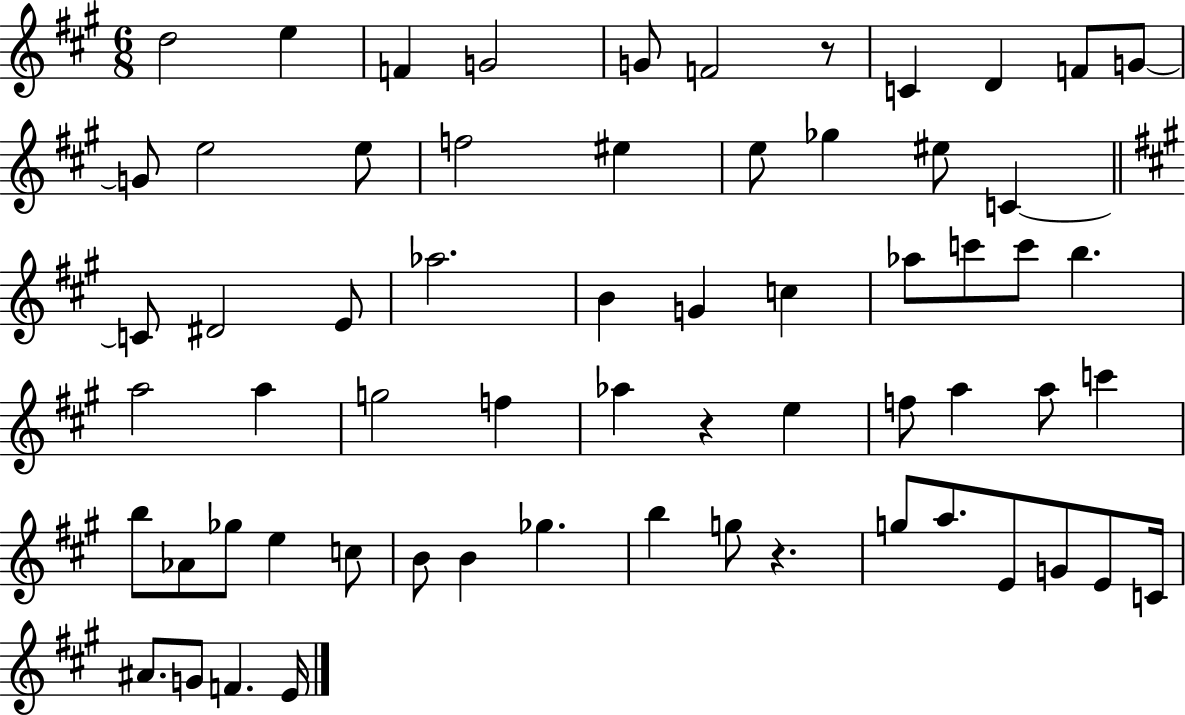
D5/h E5/q F4/q G4/h G4/e F4/h R/e C4/q D4/q F4/e G4/e G4/e E5/h E5/e F5/h E#5/q E5/e Gb5/q E#5/e C4/q C4/e D#4/h E4/e Ab5/h. B4/q G4/q C5/q Ab5/e C6/e C6/e B5/q. A5/h A5/q G5/h F5/q Ab5/q R/q E5/q F5/e A5/q A5/e C6/q B5/e Ab4/e Gb5/e E5/q C5/e B4/e B4/q Gb5/q. B5/q G5/e R/q. G5/e A5/e. E4/e G4/e E4/e C4/s A#4/e. G4/e F4/q. E4/s